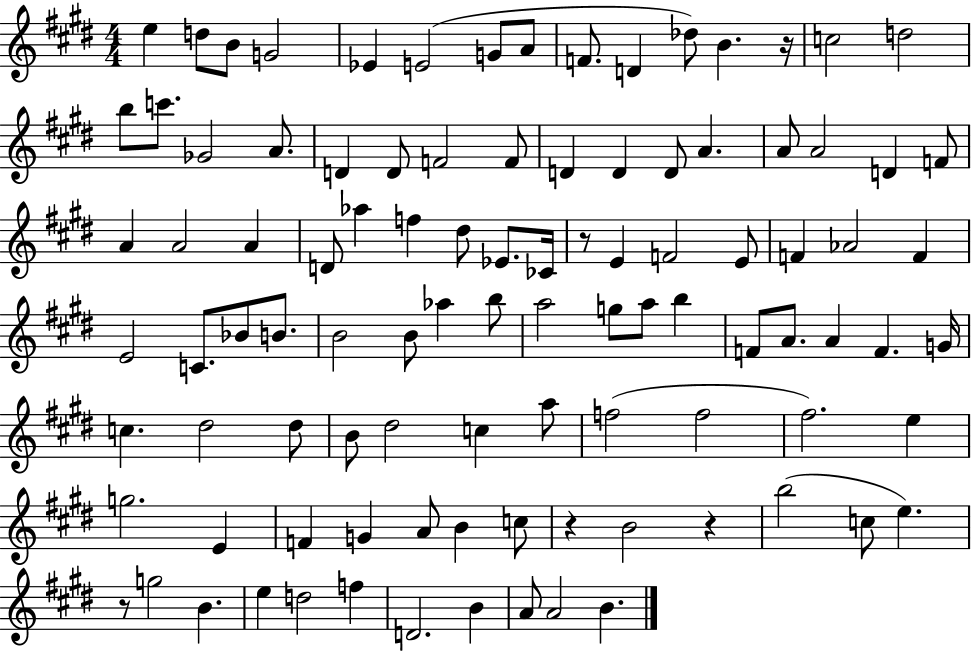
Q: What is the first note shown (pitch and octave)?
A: E5